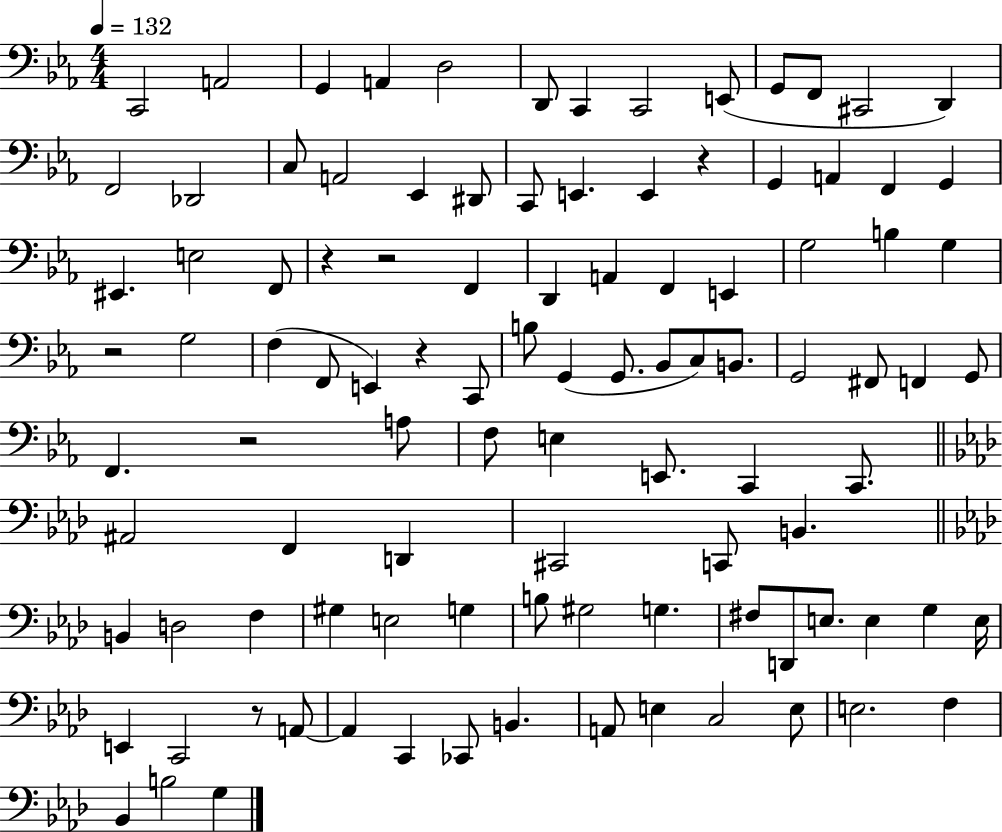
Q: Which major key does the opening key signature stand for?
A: Eb major